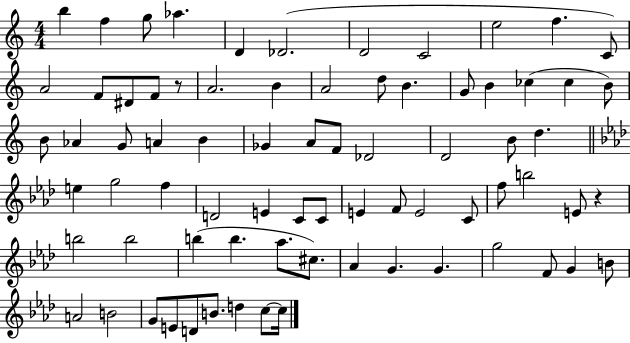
B5/q F5/q G5/e Ab5/q. D4/q Db4/h. D4/h C4/h E5/h F5/q. C4/e A4/h F4/e D#4/e F4/e R/e A4/h. B4/q A4/h D5/e B4/q. G4/e B4/q Cb5/q Cb5/q B4/e B4/e Ab4/q G4/e A4/q B4/q Gb4/q A4/e F4/e Db4/h D4/h B4/e D5/q. E5/q G5/h F5/q D4/h E4/q C4/e C4/e E4/q F4/e E4/h C4/e F5/e B5/h E4/e R/q B5/h B5/h B5/q B5/q. Ab5/e. C#5/e. Ab4/q G4/q. G4/q. G5/h F4/e G4/q B4/e A4/h B4/h G4/e E4/e D4/e B4/e. D5/q C5/e C5/s